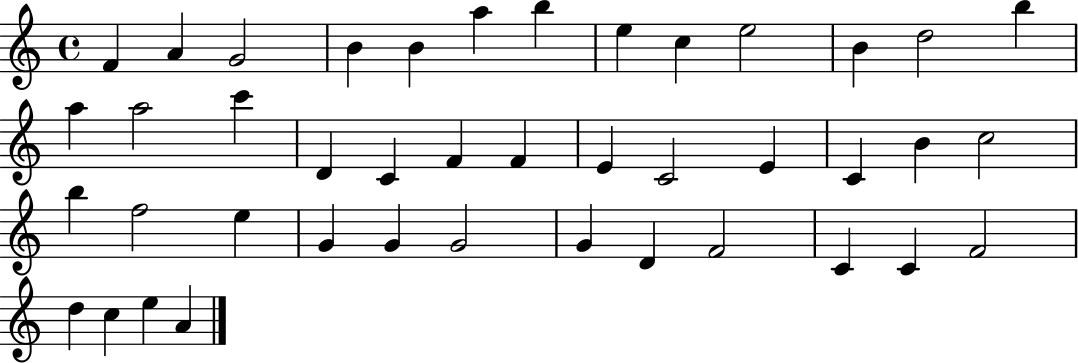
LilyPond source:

{
  \clef treble
  \time 4/4
  \defaultTimeSignature
  \key c \major
  f'4 a'4 g'2 | b'4 b'4 a''4 b''4 | e''4 c''4 e''2 | b'4 d''2 b''4 | \break a''4 a''2 c'''4 | d'4 c'4 f'4 f'4 | e'4 c'2 e'4 | c'4 b'4 c''2 | \break b''4 f''2 e''4 | g'4 g'4 g'2 | g'4 d'4 f'2 | c'4 c'4 f'2 | \break d''4 c''4 e''4 a'4 | \bar "|."
}